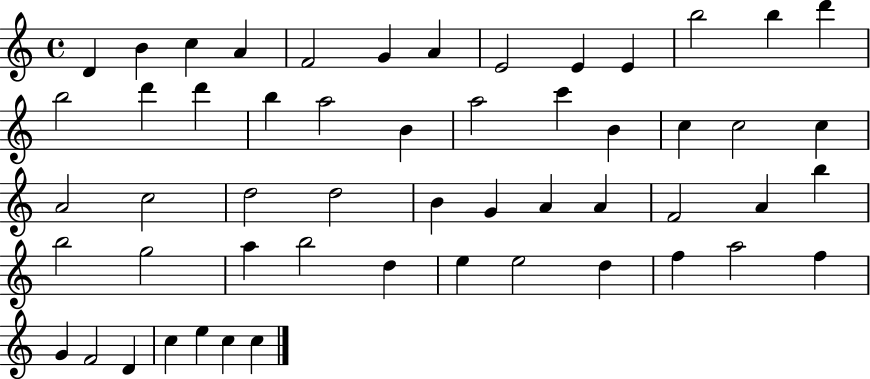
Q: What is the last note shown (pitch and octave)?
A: C5